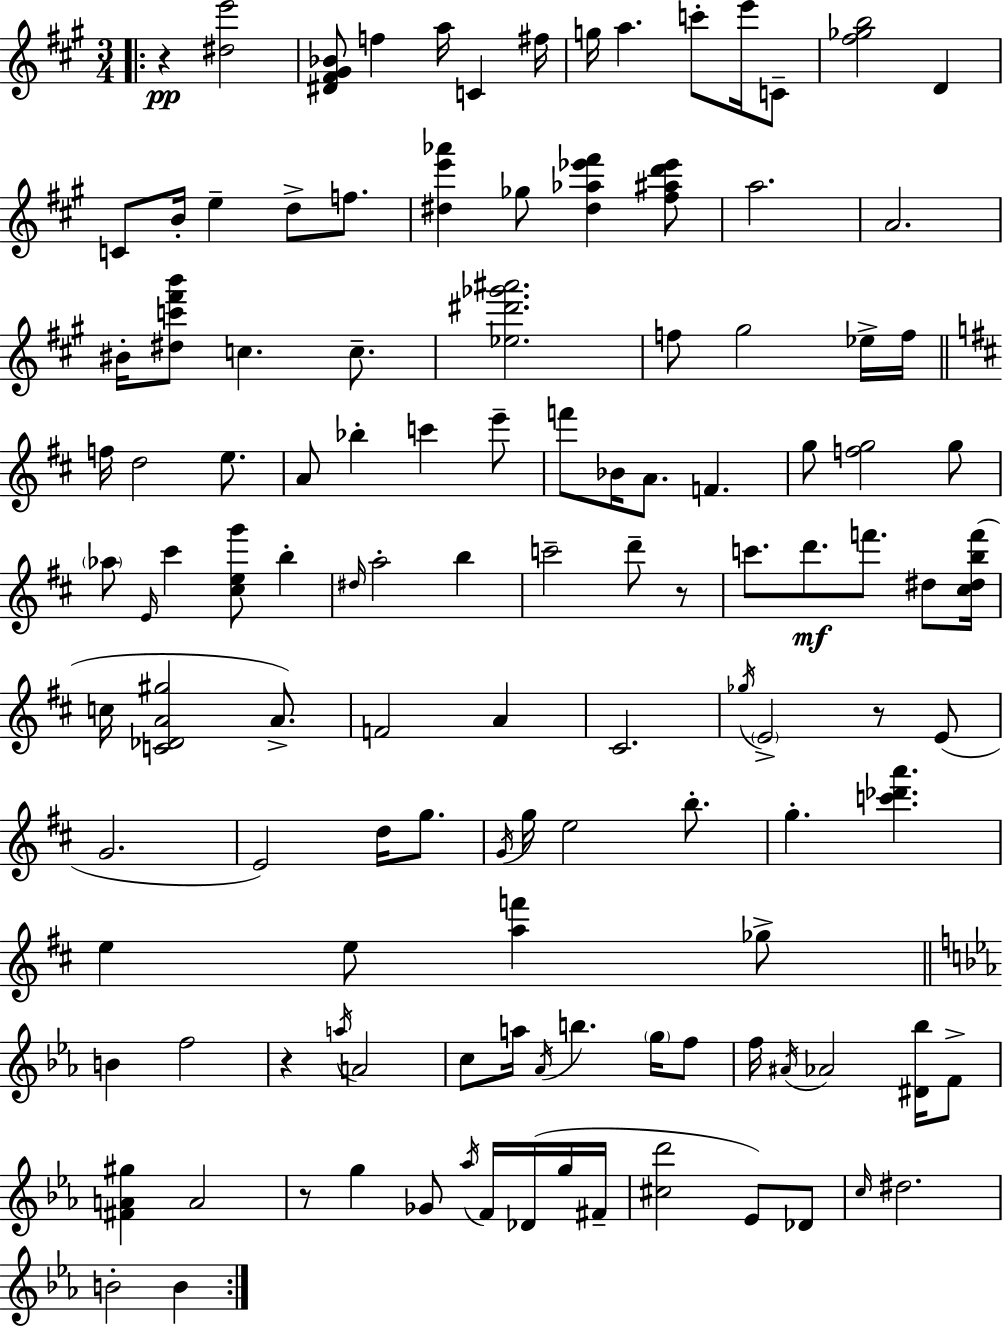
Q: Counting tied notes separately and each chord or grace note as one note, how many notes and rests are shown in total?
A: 121